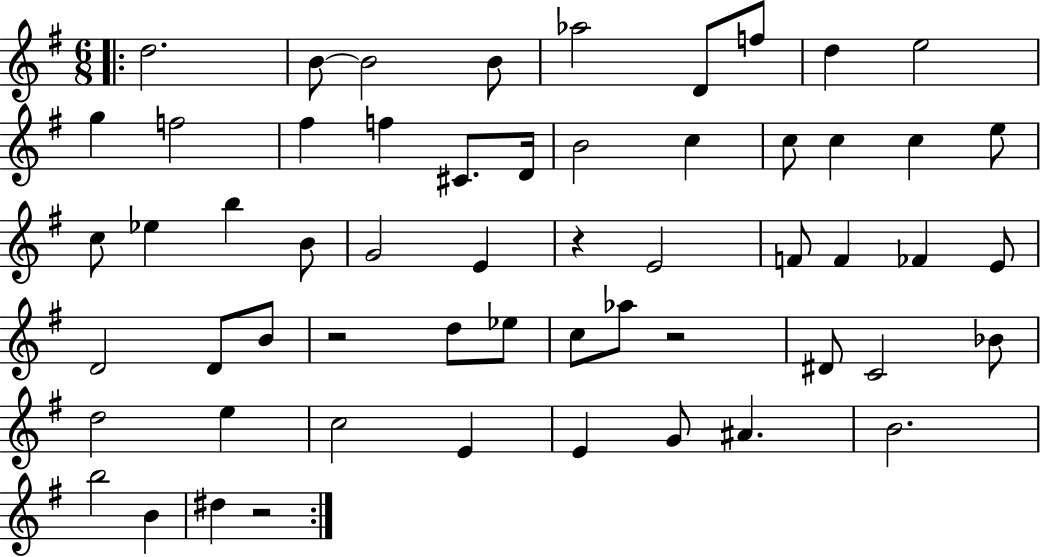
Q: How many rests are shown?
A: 4